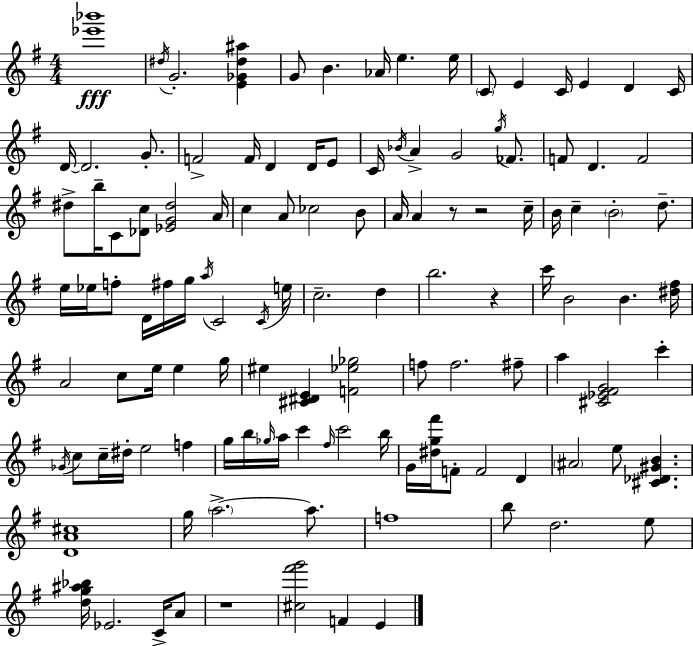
X:1
T:
M:4/4
L:1/8
K:Em
!fff![_e'_b']8 | {/^d/2} .G6 [E_G^d^a]2 | G B3 _A/2 e3 e/2 | C E2 C/2 E2 D2 C/2 |
D/2- D6 .G3/2 | !accent!=F4 =F/2 D2 D/2 E | C/2 {/_B/2} !accent!A2 G4 {/g/2} _F3/2 | =F D3 =F4 |
!accent!^d !tenuto!b/2 C [_Dc] [_EG^d]4 A/2 | c2 A _c4 B | A/2 A2 z z4 !tenuto!c/2 | B/2 !tenuto!c2 .B4 !tenuto!d3/2 |
e/2 _e/2 .=f D/2 ^f/2 g/2 {/a/2} C4 {/C/2} =e/2 | !tenuto!c6 d2 | b6 z2 | c'/2 B4 B3 [^df]/2 |
A4 c e/2 e2 g/2 | ^e2 [^C^D=E]2 [=F_e_g]4 | =f =f6 !tenuto!^f | a2 [^C_EFG]4 .=c'2 |
{/_G/2} c !tenuto!c/2 .^d/2 e4 =f2 | g/2 b/2 {_g/2} a/2 c'2 {f/2} c'4 b/2 | G/2 [^dgf']/2 .=F =F4 =D2 | ^A4 e [^C_D^GB]3 |
[DA^c]8 | g/2 !accent!a6- a3/2 | =f8 | b d6 e |
[dg^a_b]/2 _E6 !accent!C/2 =A | z8 | [^cf'g']4 =F2 E2 |]